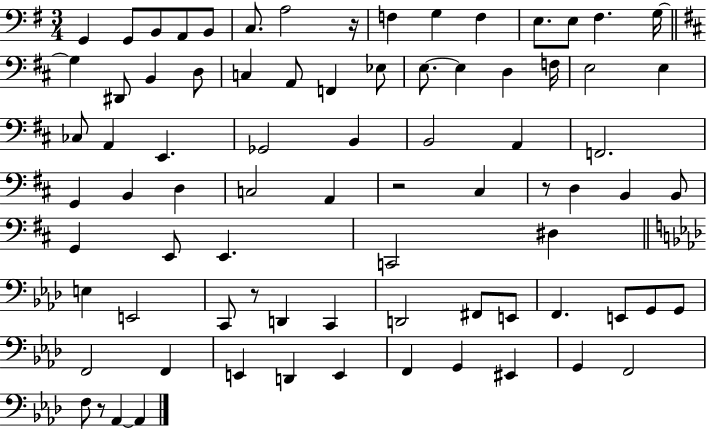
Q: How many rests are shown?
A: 5